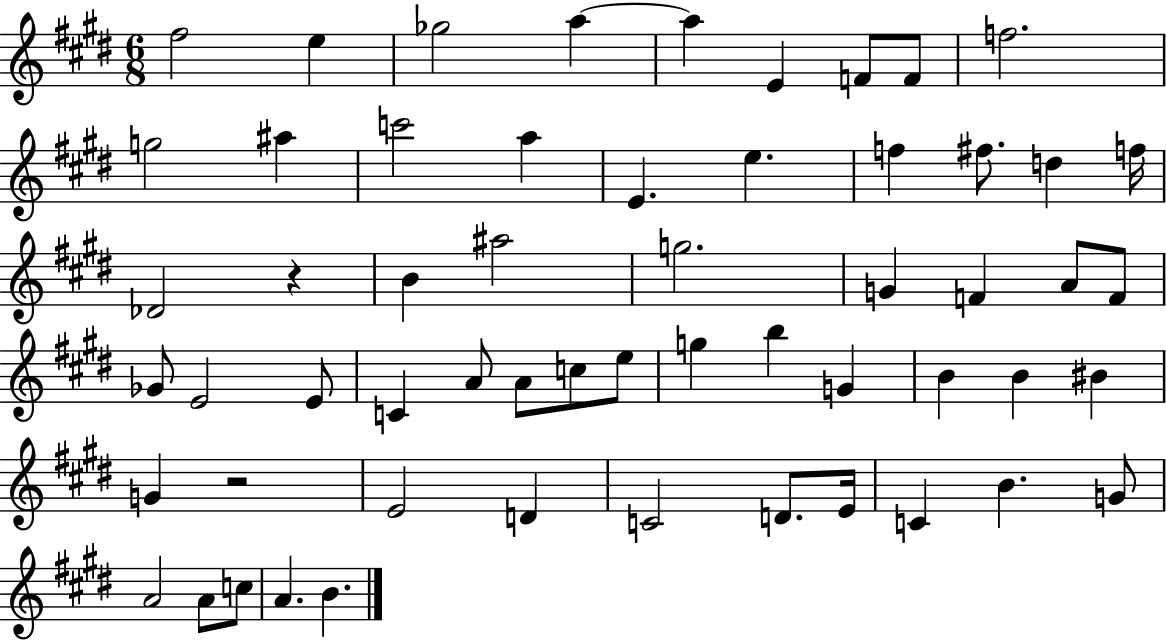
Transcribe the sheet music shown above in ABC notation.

X:1
T:
M:6/8
L:1/8
K:E
f4 e2 | _g4 a2- | a2 E2 =F =F | =f6 |
=g4 ^a2 | =c'4 a2 | E3 e3 | =f2 ^f3/2 =d2 =f/2 |
_D4 z2 | B2 ^a4 | =g6 | =G2 =F2 A =F |
_G E4 E | =C2 A A =c e | =g2 b2 =G2 | B2 B2 ^B2 |
=G2 z4 | E4 =D2 | =C4 =D3/2 E/2 | =C2 B3 =G |
A4 A =c | A3 B3 |]